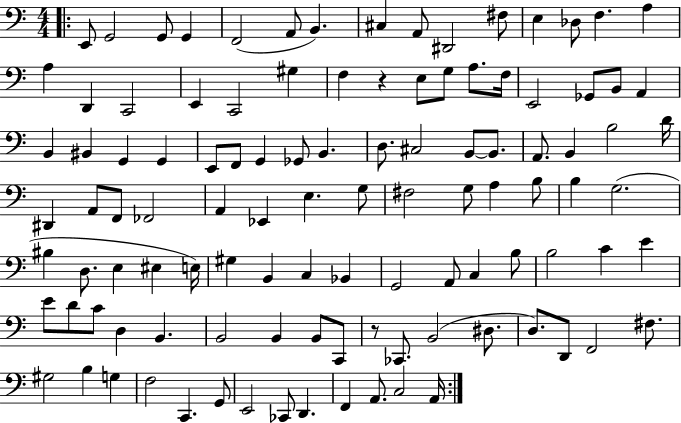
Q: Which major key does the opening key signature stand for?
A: C major